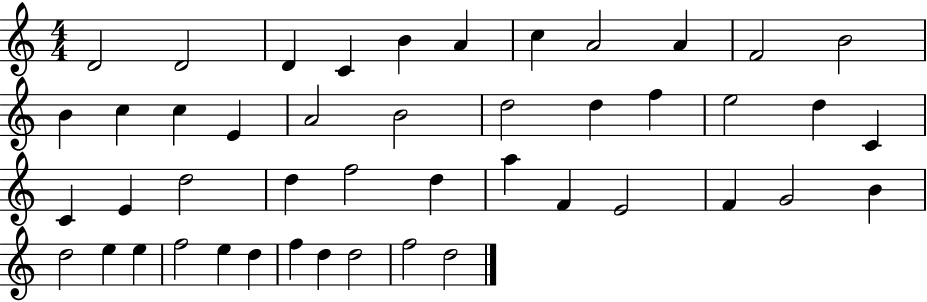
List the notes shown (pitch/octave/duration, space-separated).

D4/h D4/h D4/q C4/q B4/q A4/q C5/q A4/h A4/q F4/h B4/h B4/q C5/q C5/q E4/q A4/h B4/h D5/h D5/q F5/q E5/h D5/q C4/q C4/q E4/q D5/h D5/q F5/h D5/q A5/q F4/q E4/h F4/q G4/h B4/q D5/h E5/q E5/q F5/h E5/q D5/q F5/q D5/q D5/h F5/h D5/h